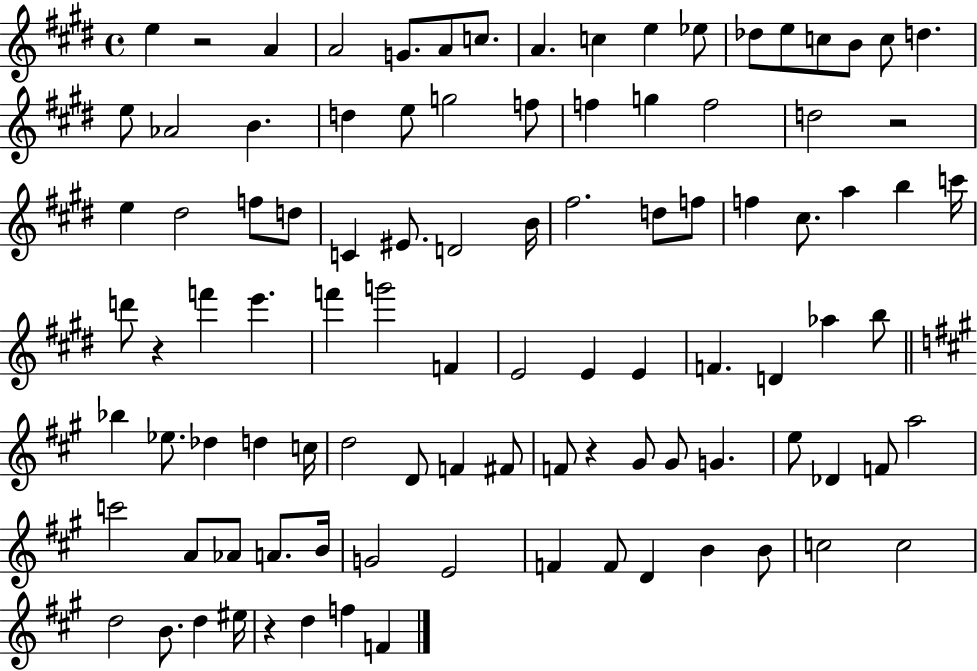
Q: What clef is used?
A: treble